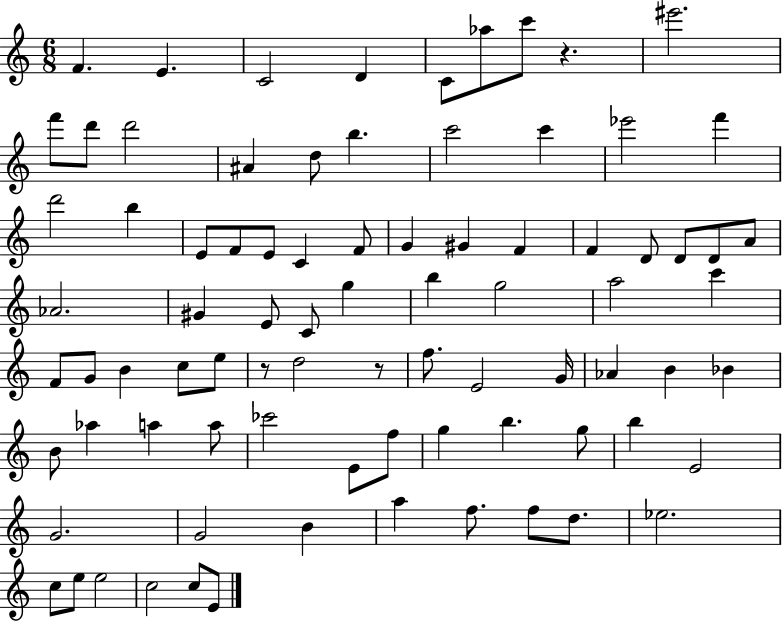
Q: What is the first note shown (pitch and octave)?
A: F4